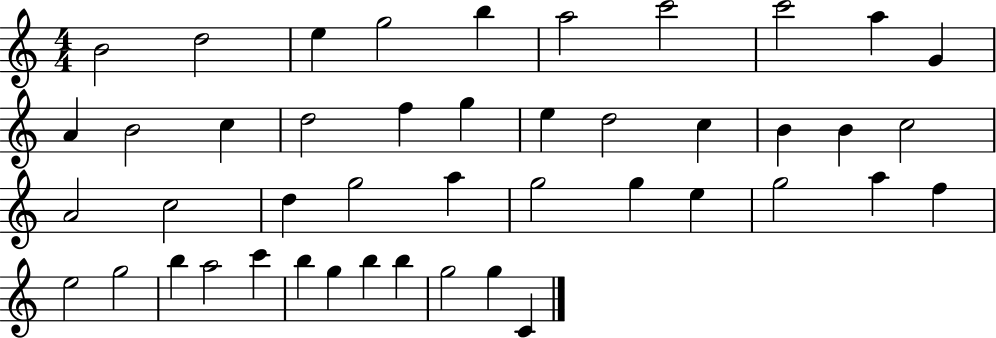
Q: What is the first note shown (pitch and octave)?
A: B4